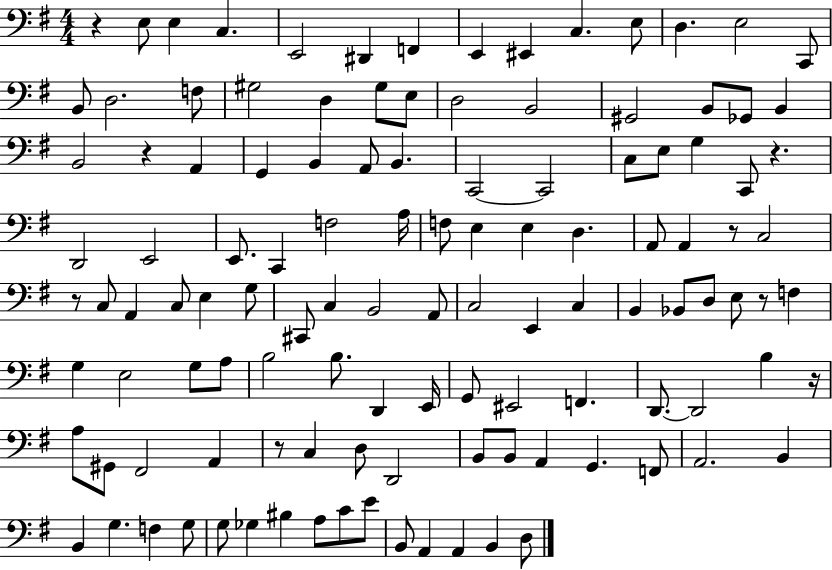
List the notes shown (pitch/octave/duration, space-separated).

R/q E3/e E3/q C3/q. E2/h D#2/q F2/q E2/q E#2/q C3/q. E3/e D3/q. E3/h C2/e B2/e D3/h. F3/e G#3/h D3/q G#3/e E3/e D3/h B2/h G#2/h B2/e Gb2/e B2/q B2/h R/q A2/q G2/q B2/q A2/e B2/q. C2/h C2/h C3/e E3/e G3/q C2/e R/q. D2/h E2/h E2/e. C2/q F3/h A3/s F3/e E3/q E3/q D3/q. A2/e A2/q R/e C3/h R/e C3/e A2/q C3/e E3/q G3/e C#2/e C3/q B2/h A2/e C3/h E2/q C3/q B2/q Bb2/e D3/e E3/e R/e F3/q G3/q E3/h G3/e A3/e B3/h B3/e. D2/q E2/s G2/e E#2/h F2/q. D2/e. D2/h B3/q R/s A3/e G#2/e F#2/h A2/q R/e C3/q D3/e D2/h B2/e B2/e A2/q G2/q. F2/e A2/h. B2/q B2/q G3/q. F3/q G3/e G3/e Gb3/q B#3/q A3/e C4/e E4/e B2/e A2/q A2/q B2/q D3/e